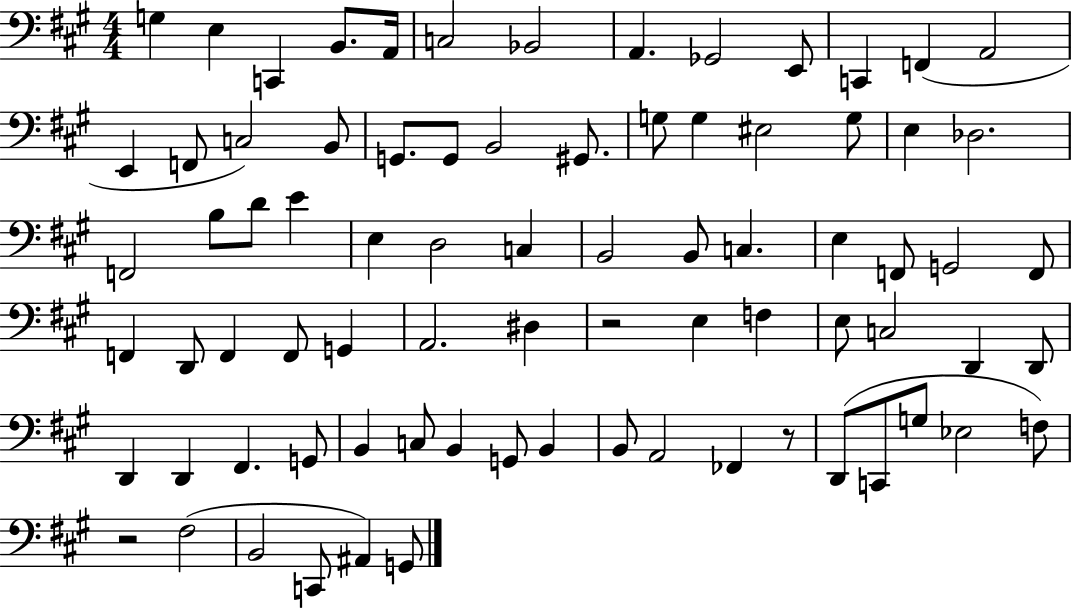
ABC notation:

X:1
T:
M:4/4
L:1/8
K:A clef=bass
=G,2 E,2 =C,,2 B,,3/2 A,,/2 | =C,4 _B,,4 | A,,3 _G,,4 E,, | =C,,2 (=F,,2 A,,4 |
E,,2 =F,, =C,4) B,, | =G,,3/2 =G,, B,,4 ^G,,3/2 | =G, =G,2 ^E,4 =G, | E,2 _D,6 |
=F,,4 B, D E2 | E,2 D,4 =C,2 | B,,4 B,, =C,3 | E,2 =F,, =G,,4 =F,, |
=F,,2 D,, =F,,2 =F,, =G,,2 | A,,6 ^D,2 | z4 E,2 =F,2 | E, =C,4 D,,2 D,, |
D,,2 D,,2 F,,3 =G,, | B,,2 =C, B,,2 =G,, B,,2 | B,, A,,4 _F,,2 z | (D,, =C,, =G, _E,4 =F,) |
z4 (F,4 | B,,4 =C,, ^A,,2) =G,, |]